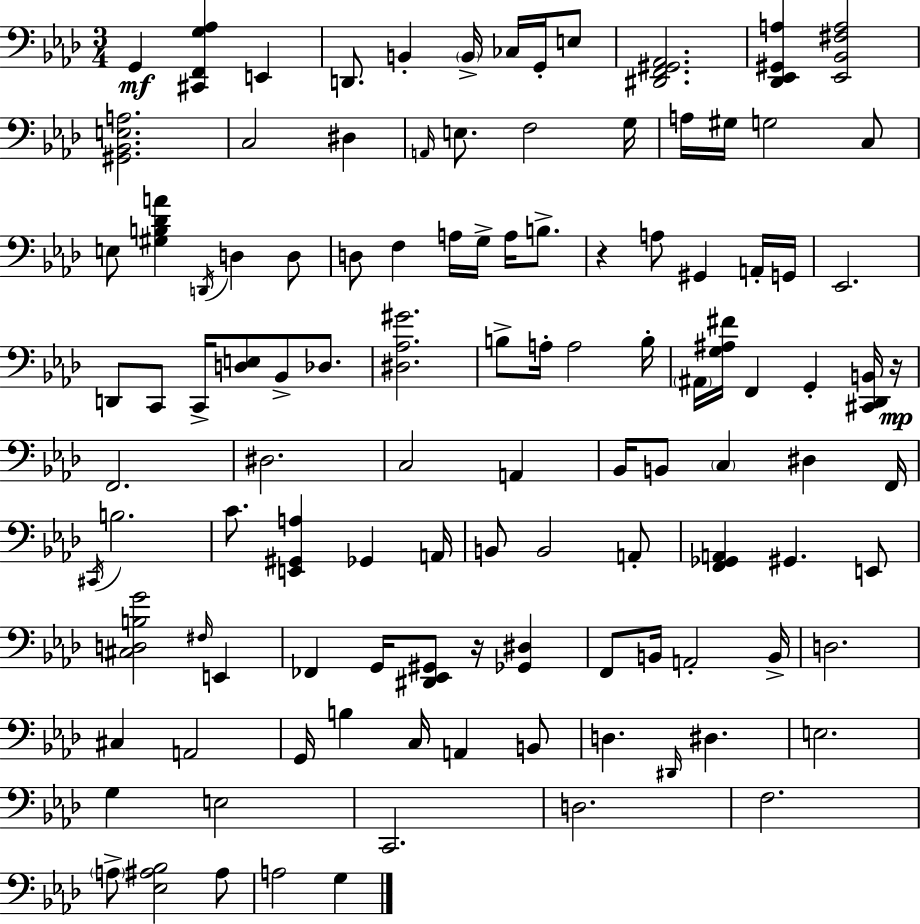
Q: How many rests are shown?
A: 3